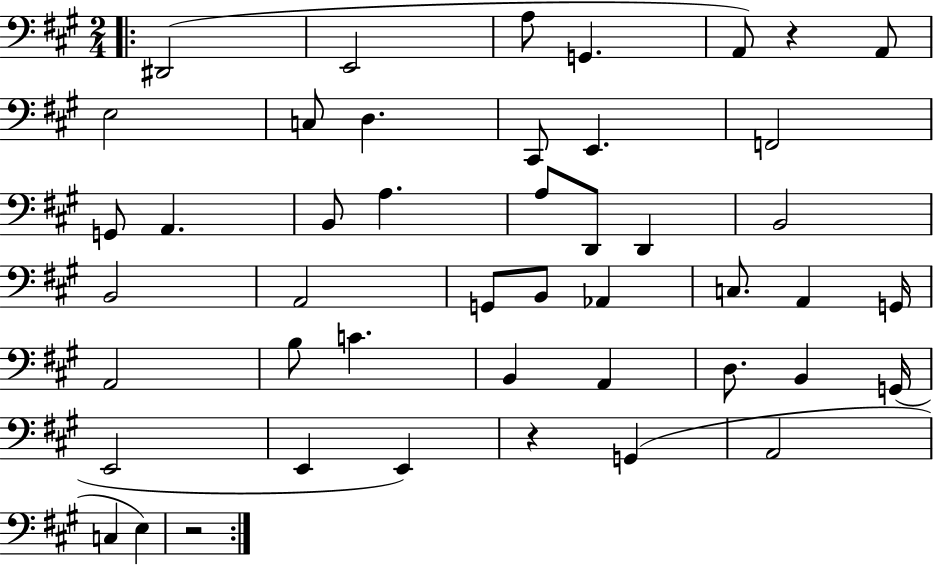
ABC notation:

X:1
T:
M:2/4
L:1/8
K:A clef=bass
|: (^D,,4 | E,,4 | A, =G,,3 | A,,) z2 A,, |
E,4 | =C, D,3 | C,, E,,3 | =F,,4 |
=G,, A,,3 | B,, A,3 | A, D,, D,,2 | B,,4 |
B,,4 | A,,4 | =G,, B,, _A,,2 | =C,3/2 A,,2 =G,,/2 |
A,,4 | B, =C3 | B,,2 A,,2 | D,3/2 B,,2 (=G,,/2 |
E,,4 | E,,2 E,,2) | z2 (=G,,2 | A,,4 |
=C,2 E,2) | z4 :|